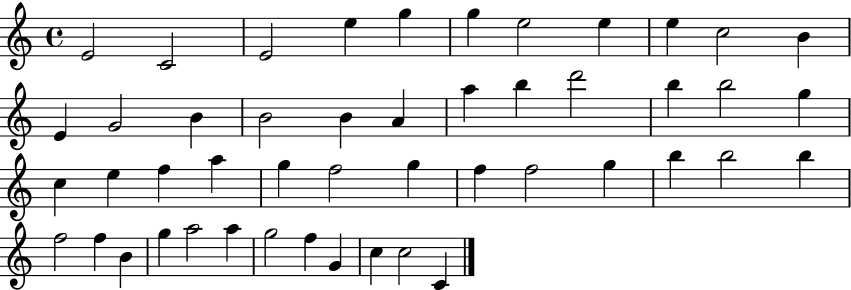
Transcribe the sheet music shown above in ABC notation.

X:1
T:
M:C
L:1/8
K:C
E4 C4 | E4 e2 g2 | g2 e4 e2 | e2 c4 B2 |
E2 G4 B2 | B4 B2 A2 | a2 b2 d'4 | b2 b4 g2 |
c2 e2 f2 a2 | g2 f4 g2 | f2 f4 g2 | b2 b4 b2 |
f4 f2 B2 | g2 a4 a2 | g4 f2 G2 | c2 c4 C2 |]